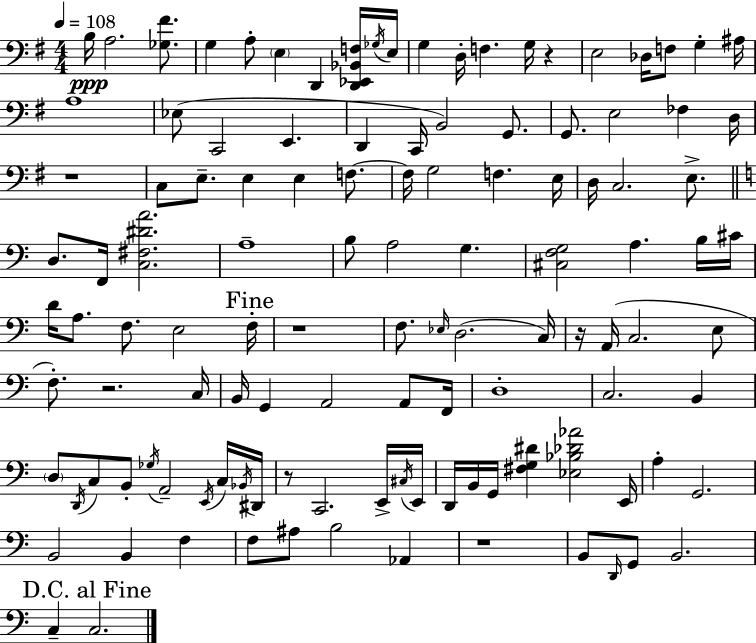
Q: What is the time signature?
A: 4/4